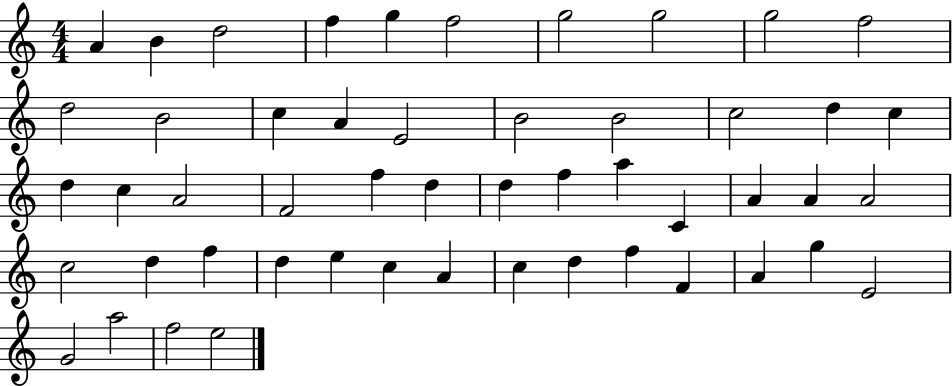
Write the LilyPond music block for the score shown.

{
  \clef treble
  \numericTimeSignature
  \time 4/4
  \key c \major
  a'4 b'4 d''2 | f''4 g''4 f''2 | g''2 g''2 | g''2 f''2 | \break d''2 b'2 | c''4 a'4 e'2 | b'2 b'2 | c''2 d''4 c''4 | \break d''4 c''4 a'2 | f'2 f''4 d''4 | d''4 f''4 a''4 c'4 | a'4 a'4 a'2 | \break c''2 d''4 f''4 | d''4 e''4 c''4 a'4 | c''4 d''4 f''4 f'4 | a'4 g''4 e'2 | \break g'2 a''2 | f''2 e''2 | \bar "|."
}